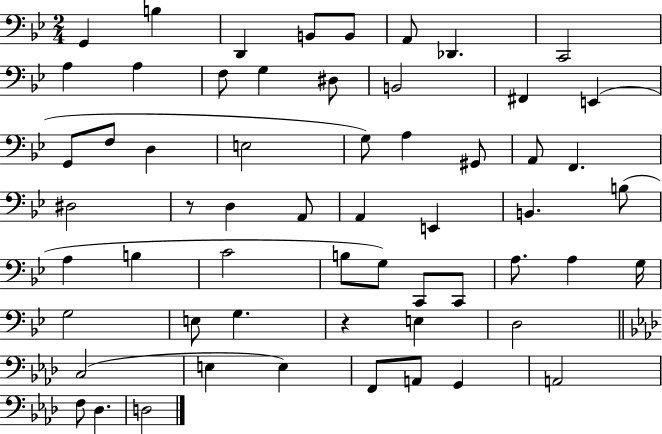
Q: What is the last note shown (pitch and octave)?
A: D3